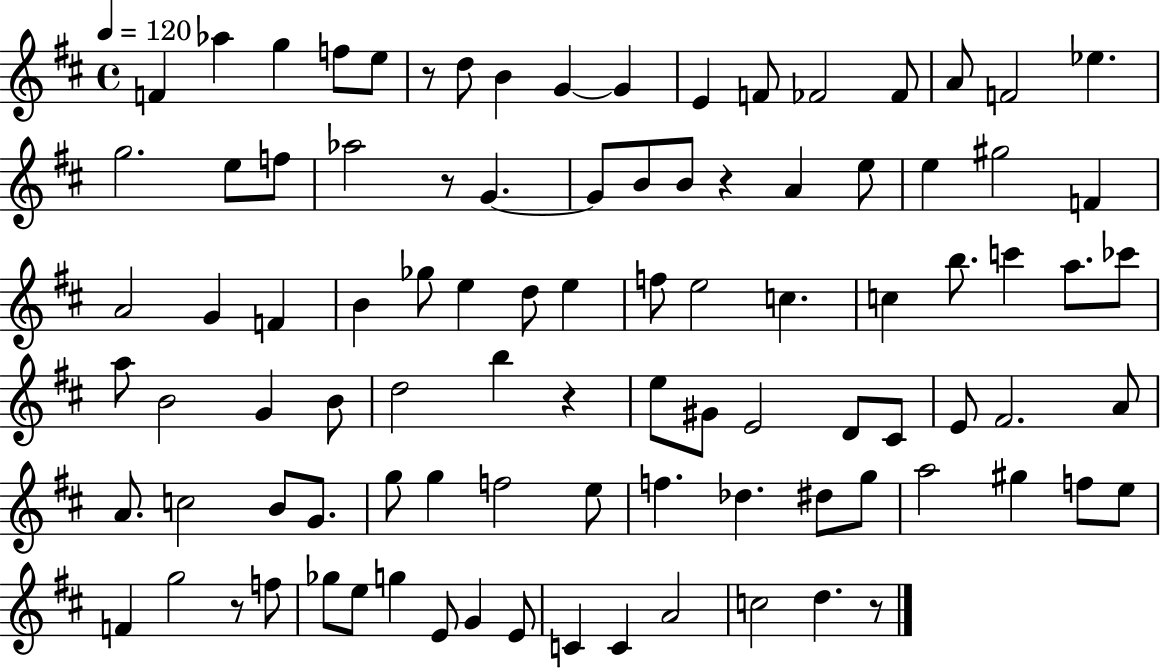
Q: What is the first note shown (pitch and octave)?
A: F4